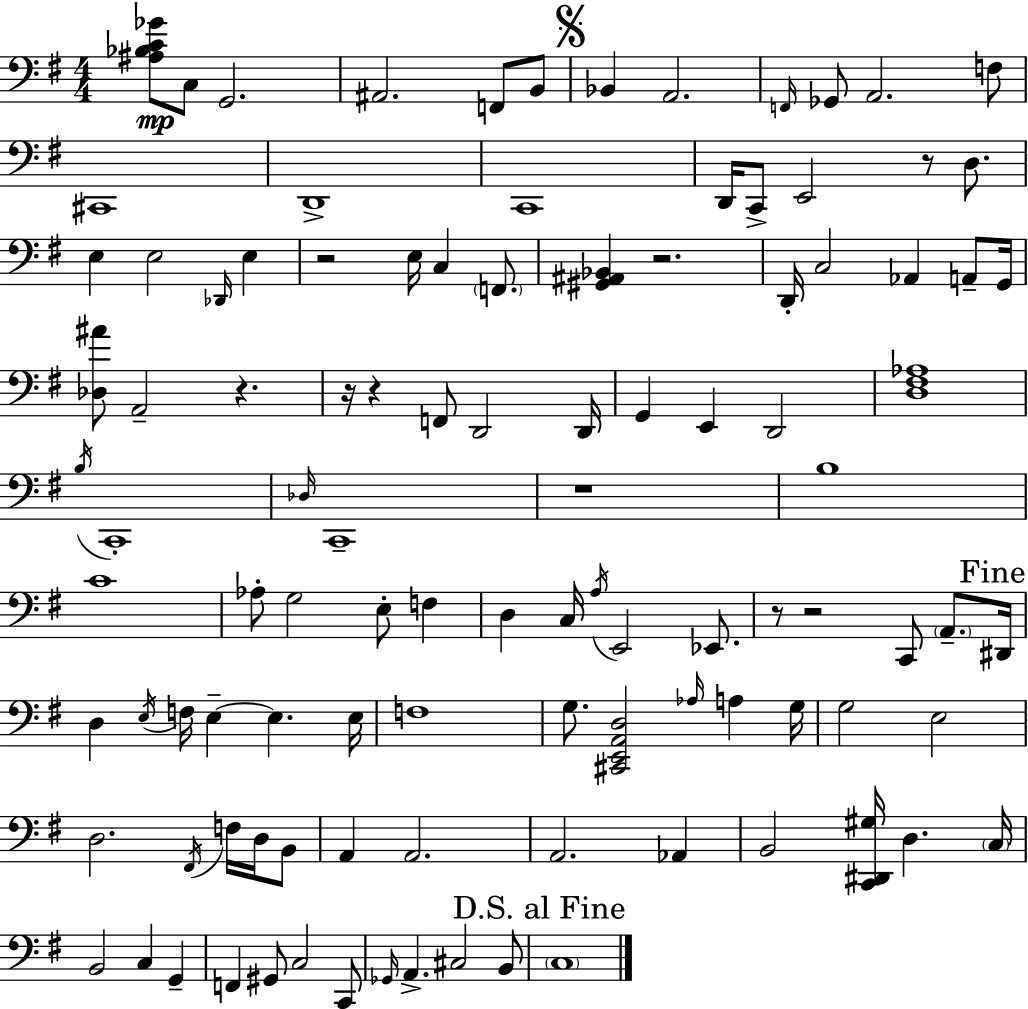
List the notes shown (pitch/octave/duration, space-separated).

[A#3,Bb3,C4,Gb4]/e C3/e G2/h. A#2/h. F2/e B2/e Bb2/q A2/h. {F2/s} Gb2/e A2/h. F3/e C#2/w D2/w C2/w D2/s C2/e E2/h R/e D3/e. E3/q E3/h {Db2/s} E3/q R/h E3/s C3/q F2/e. [G#2,A#2,Bb2]/q R/h. D2/s C3/h Ab2/q A2/e G2/s [Db3,A#4]/e A2/h R/q. R/s R/q F2/e D2/h D2/s G2/q E2/q D2/h [D3,F#3,Ab3]/w {B3/s} C2/w {Db3/s} C2/w R/w B3/w C4/w Ab3/e G3/h E3/e F3/q D3/q C3/s {A3/s} E2/h Eb2/e. R/e R/h C2/e A2/e. D#2/s D3/q {E3/s} F3/s E3/q E3/q. E3/s F3/w G3/e. [C#2,E2,A2,D3]/h {Ab3/s} A3/q G3/s G3/h E3/h D3/h. {F#2/s} F3/s D3/s B2/e A2/q A2/h. A2/h. Ab2/q B2/h [C2,D#2,G#3]/s D3/q. C3/s B2/h C3/q G2/q F2/q G#2/e C3/h C2/e {Gb2/s} A2/q. C#3/h B2/e C3/w